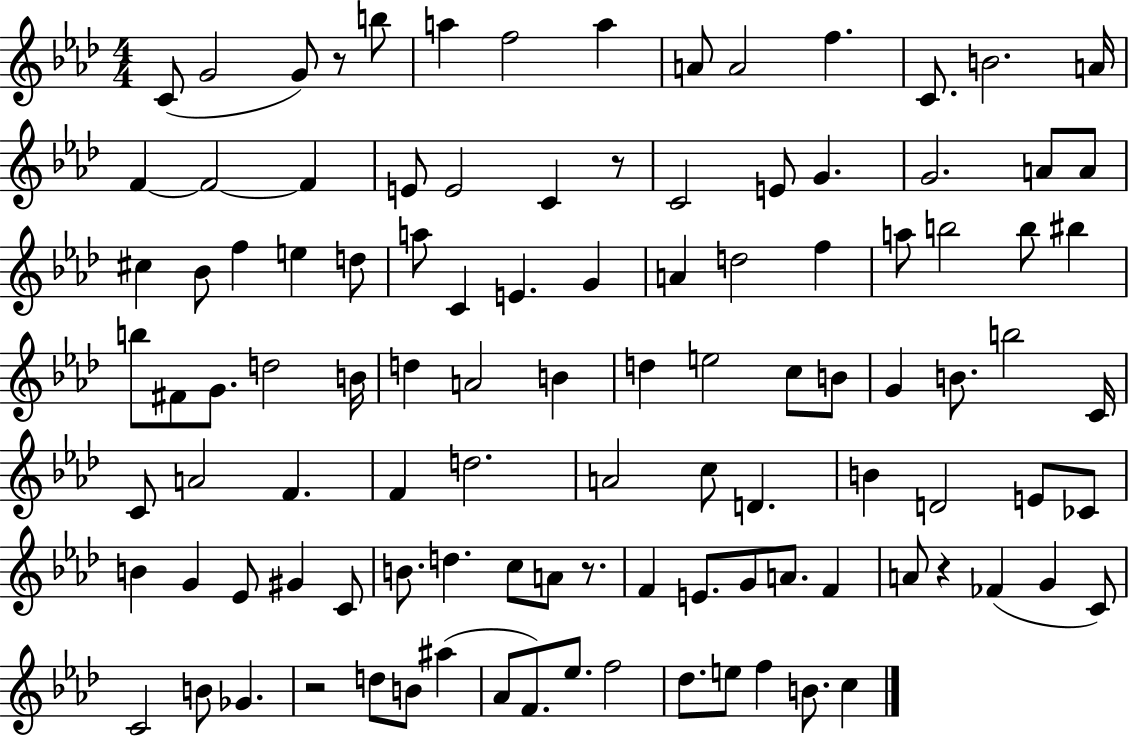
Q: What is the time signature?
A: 4/4